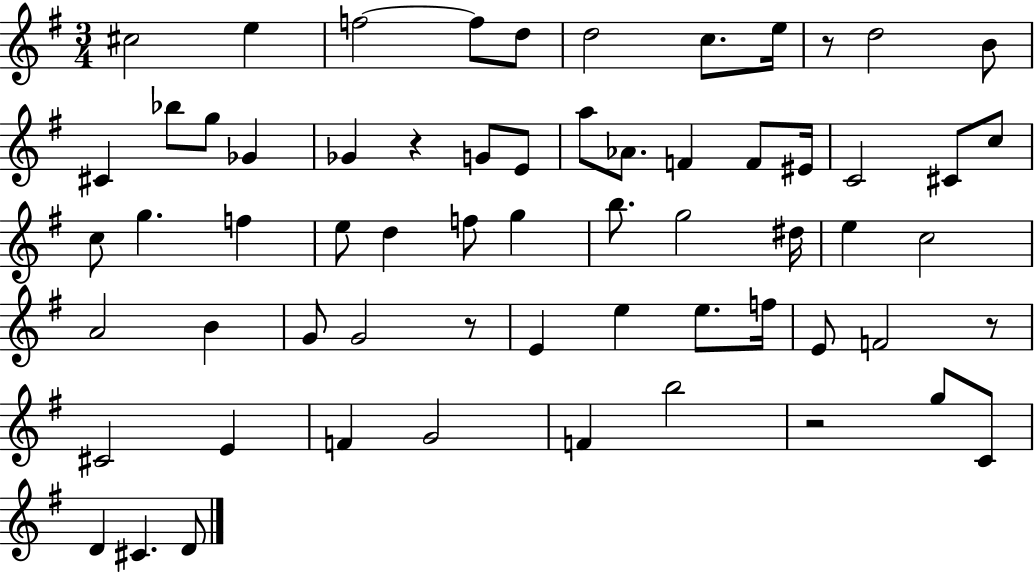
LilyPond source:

{
  \clef treble
  \numericTimeSignature
  \time 3/4
  \key g \major
  cis''2 e''4 | f''2~ f''8 d''8 | d''2 c''8. e''16 | r8 d''2 b'8 | \break cis'4 bes''8 g''8 ges'4 | ges'4 r4 g'8 e'8 | a''8 aes'8. f'4 f'8 eis'16 | c'2 cis'8 c''8 | \break c''8 g''4. f''4 | e''8 d''4 f''8 g''4 | b''8. g''2 dis''16 | e''4 c''2 | \break a'2 b'4 | g'8 g'2 r8 | e'4 e''4 e''8. f''16 | e'8 f'2 r8 | \break cis'2 e'4 | f'4 g'2 | f'4 b''2 | r2 g''8 c'8 | \break d'4 cis'4. d'8 | \bar "|."
}